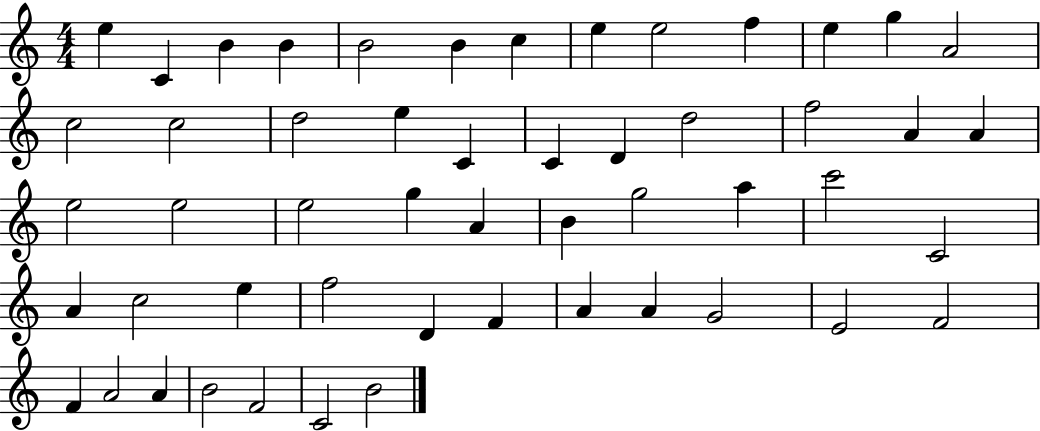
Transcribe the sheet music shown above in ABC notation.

X:1
T:
M:4/4
L:1/8
K:C
e2 C2 B2 B2 | B4 B2 c2 | e2 e4 f2 | e2 g2 A4 |
c4 c4 | d4 e2 C2 | C2 D2 d4 | f4 A2 A2 |
e4 e4 | e4 g2 A2 | B2 g4 a2 | c'4 C4 |
A2 c4 e2 | f4 D2 F2 | A2 A2 G4 | E4 F4 |
F2 A4 A2 | B4 F4 | C4 B4 |]